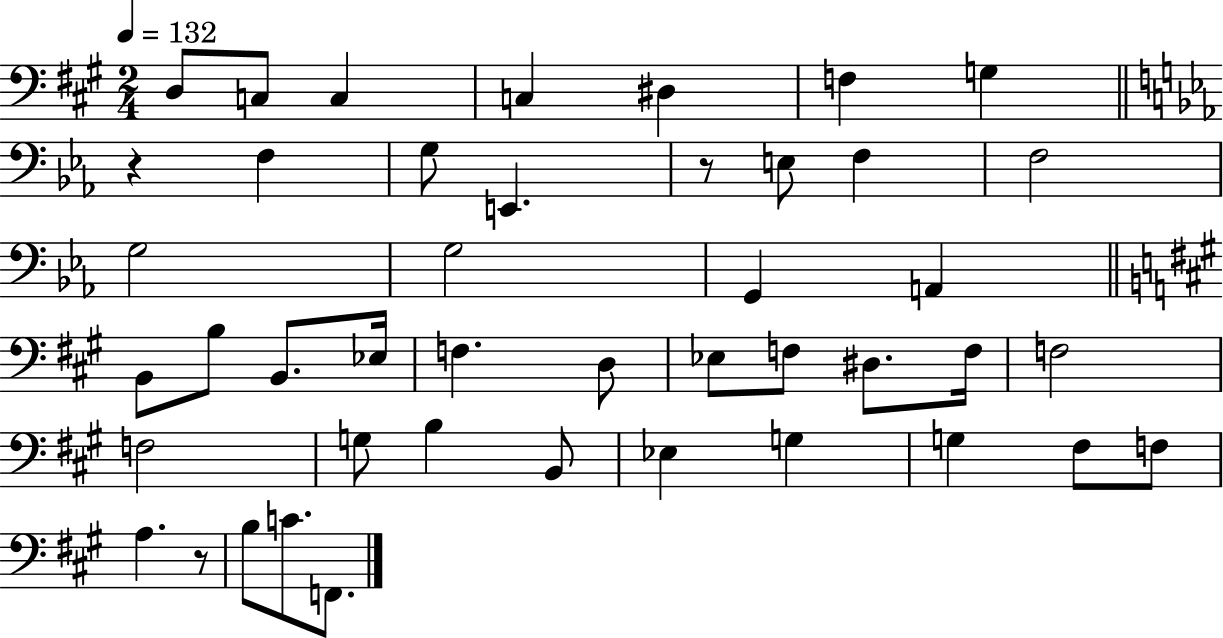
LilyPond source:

{
  \clef bass
  \numericTimeSignature
  \time 2/4
  \key a \major
  \tempo 4 = 132
  d8 c8 c4 | c4 dis4 | f4 g4 | \bar "||" \break \key c \minor r4 f4 | g8 e,4. | r8 e8 f4 | f2 | \break g2 | g2 | g,4 a,4 | \bar "||" \break \key a \major b,8 b8 b,8. ees16 | f4. d8 | ees8 f8 dis8. f16 | f2 | \break f2 | g8 b4 b,8 | ees4 g4 | g4 fis8 f8 | \break a4. r8 | b8 c'8. f,8. | \bar "|."
}